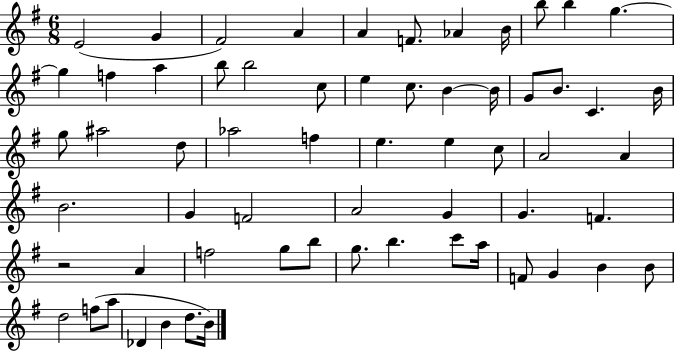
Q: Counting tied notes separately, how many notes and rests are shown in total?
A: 62